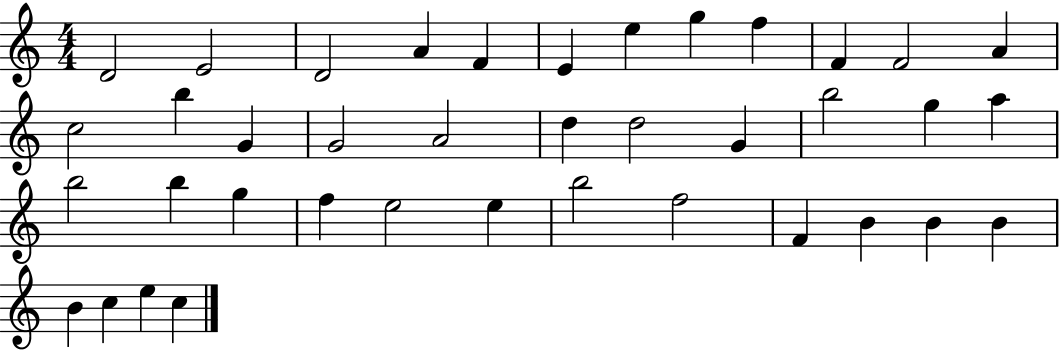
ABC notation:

X:1
T:
M:4/4
L:1/8
K:C
D4 E4 | D4 A2 F2 | E2 e2 g2 f2 | F2 F4 A2 |
c4 b2 G2 | G4 A4 | d2 d4 G2 | b4 g2 a2 |
b4 b2 g2 | f2 e4 e2 | b4 f4 | F2 B2 B2 B2 |
B2 c2 e2 c2 |]